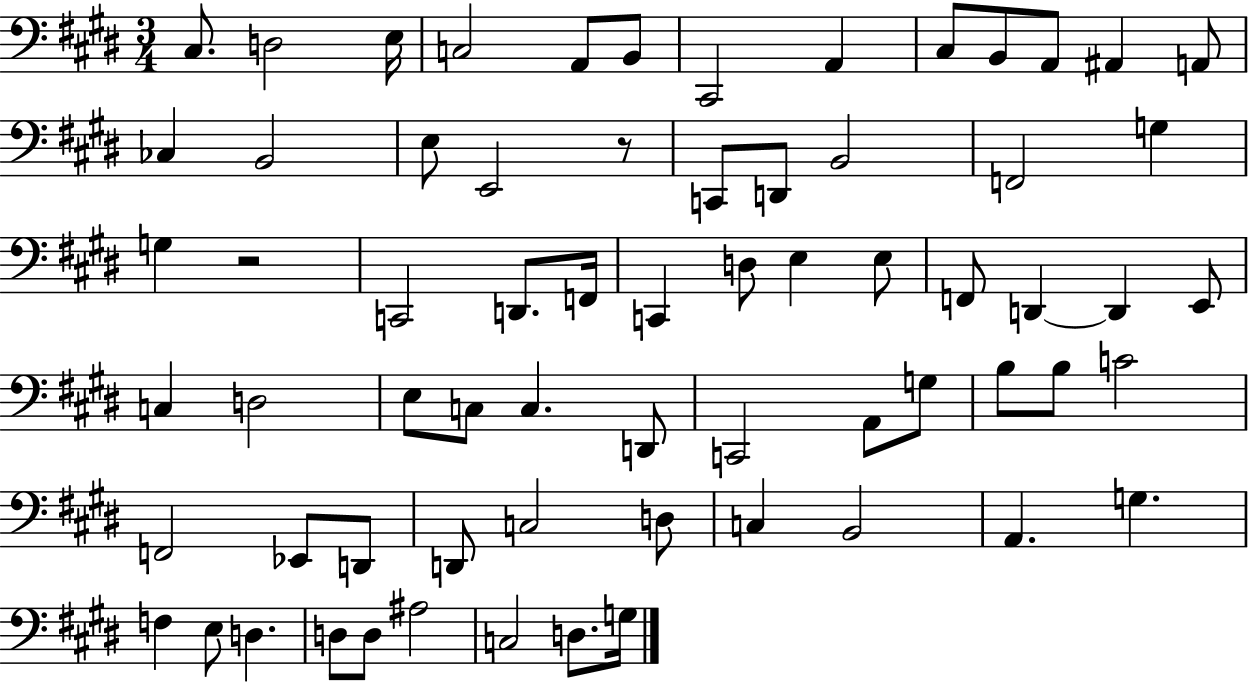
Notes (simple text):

C#3/e. D3/h E3/s C3/h A2/e B2/e C#2/h A2/q C#3/e B2/e A2/e A#2/q A2/e Cb3/q B2/h E3/e E2/h R/e C2/e D2/e B2/h F2/h G3/q G3/q R/h C2/h D2/e. F2/s C2/q D3/e E3/q E3/e F2/e D2/q D2/q E2/e C3/q D3/h E3/e C3/e C3/q. D2/e C2/h A2/e G3/e B3/e B3/e C4/h F2/h Eb2/e D2/e D2/e C3/h D3/e C3/q B2/h A2/q. G3/q. F3/q E3/e D3/q. D3/e D3/e A#3/h C3/h D3/e. G3/s